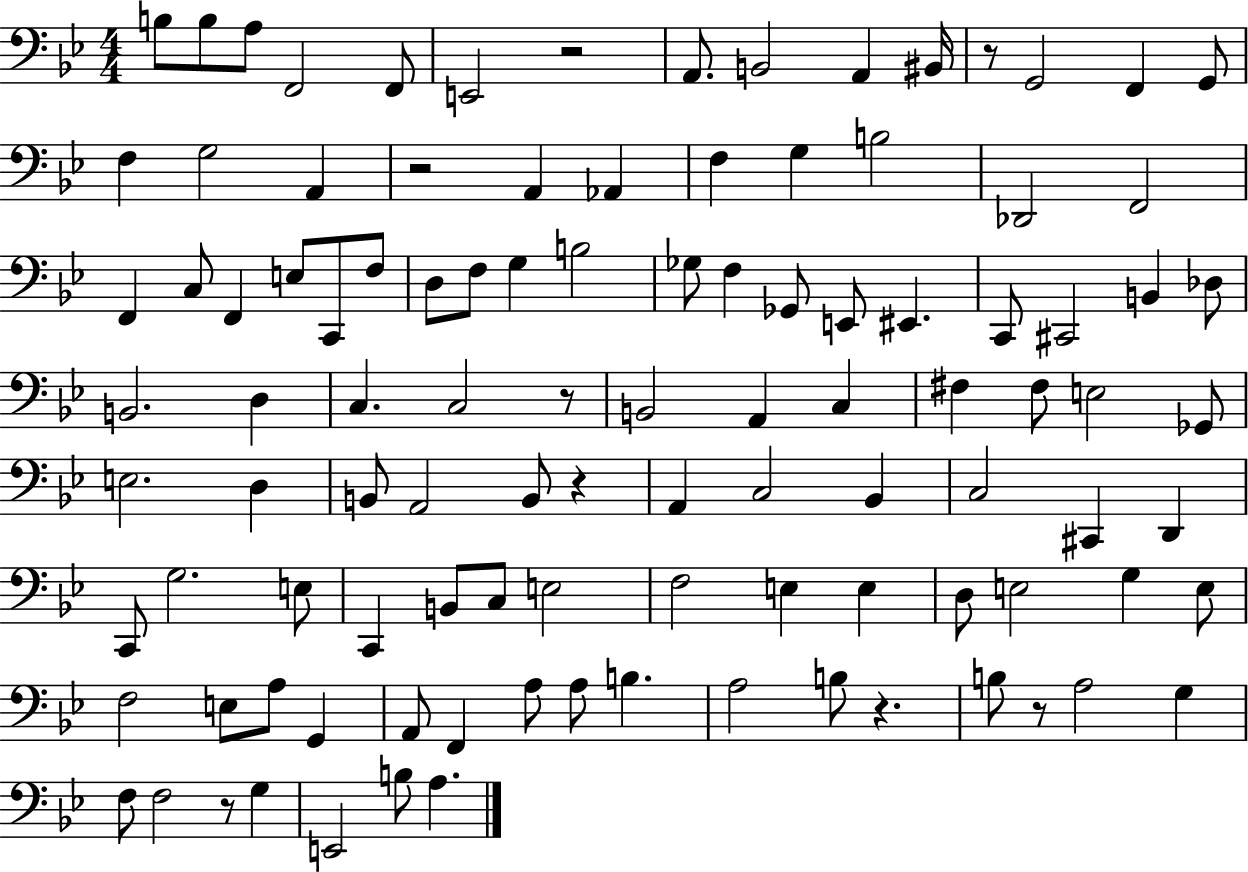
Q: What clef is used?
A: bass